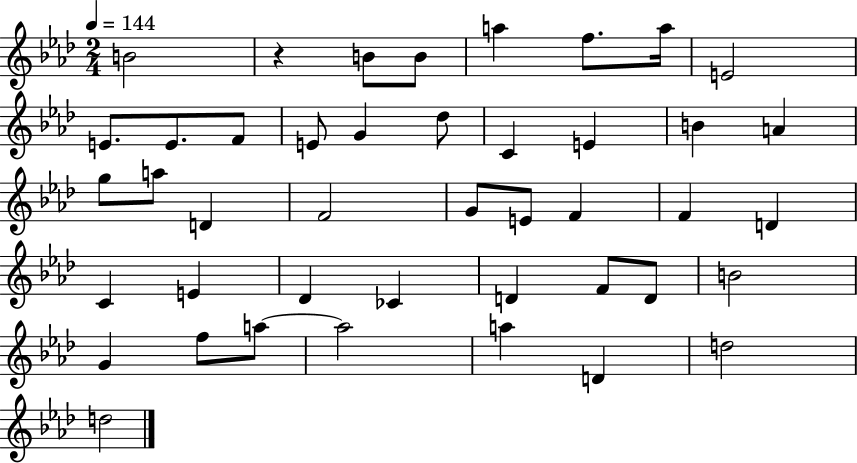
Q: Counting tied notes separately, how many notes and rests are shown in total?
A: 43